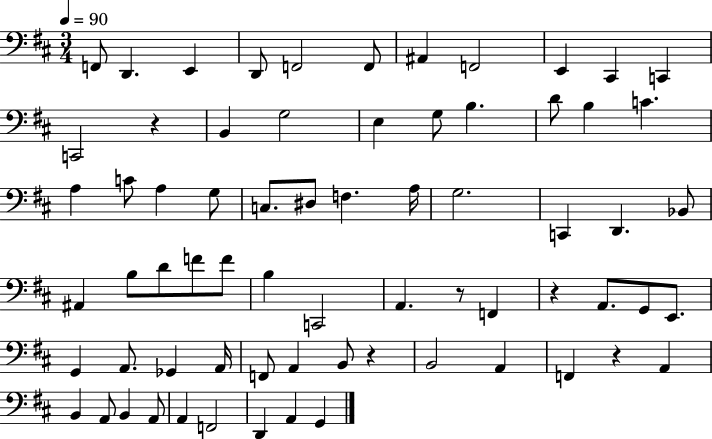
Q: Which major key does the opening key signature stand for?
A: D major